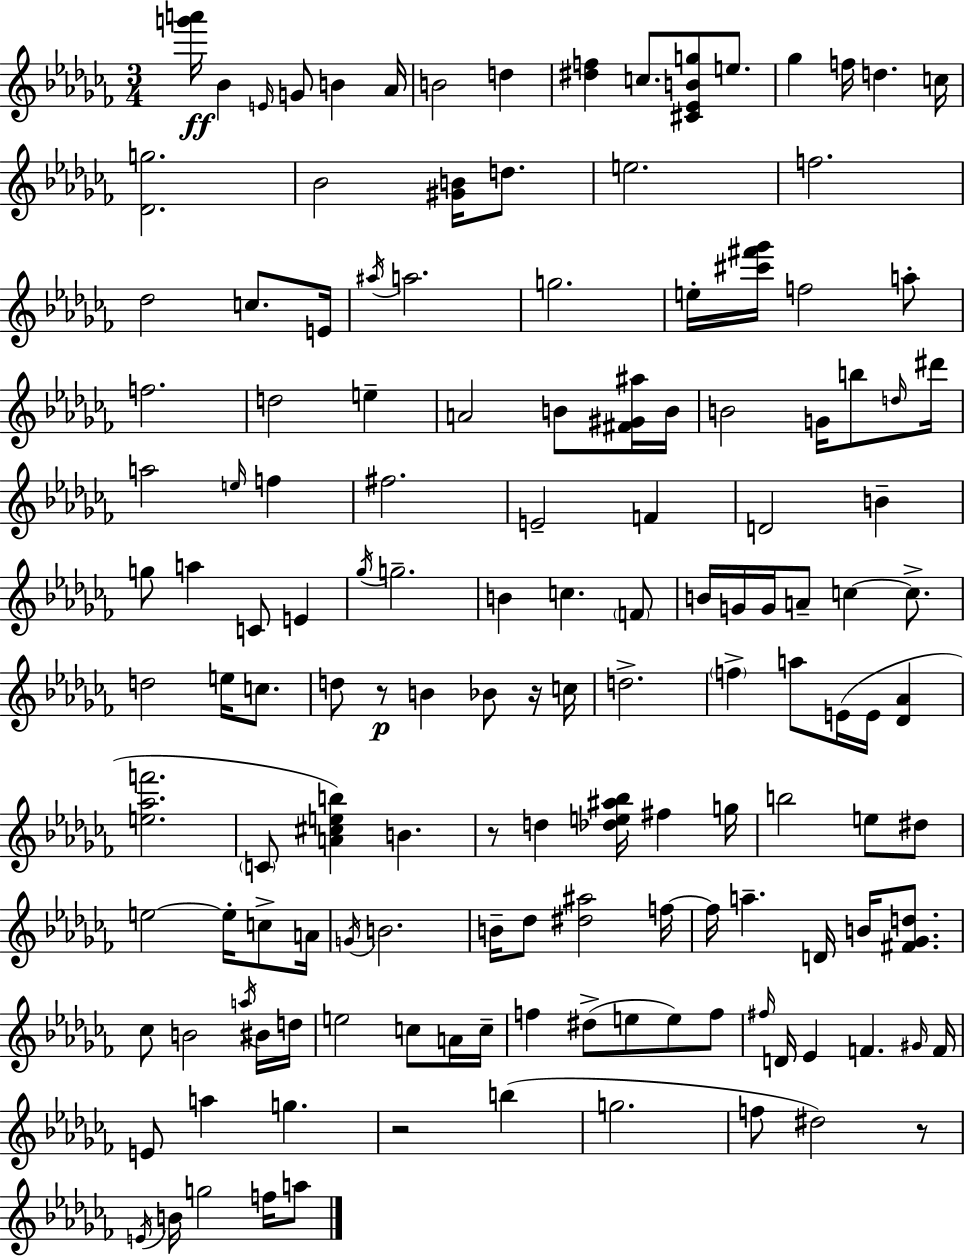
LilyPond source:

{
  \clef treble
  \numericTimeSignature
  \time 3/4
  \key aes \minor
  <g''' a'''>16\ff bes'4 \grace { e'16 } g'8 b'4 aes'16 | b'2 d''4 | <dis'' f''>4 c''8. <cis' ees' b' g''>8 e''8. | ges''4 f''16 d''4. c''16 | \break <des' g''>2. | bes'2 <gis' b'>16 d''8. | e''2. | f''2. | \break des''2 c''8. e'16 | \acciaccatura { ais''16 } a''2. | g''2. | e''16-. <cis''' fis''' ges'''>16 f''2 a''8-. | \break f''2. | d''2 e''4-- | a'2 b'8 <fis' gis' ais''>16 b'16 | b'2 g'16 b''8 \grace { d''16 } dis'''16 | \break a''2 \grace { e''16 } f''4 | fis''2. | e'2-- f'4 | d'2 b'4-- | \break g''8 a''4 c'8 e'4 | \acciaccatura { ges''16 } g''2.-- | b'4 c''4. \parenthesize f'8 | b'16 g'16 g'16 a'8-- c''4~ c''8.-> | \break d''2 e''16 c''8. | d''8 r8\p b'4 bes'8 r16 c''16 | d''2.-> | \parenthesize f''4-> a''8 e'16( e'16 <des' aes'>4 | \break <e'' aes'' f'''>2. | \parenthesize c'8 <a' cis'' e'' b''>4) b'4. | r8 d''4 <des'' e'' ais'' bes''>16 fis''4 g''16 | b''2 e''8 dis''8 | \break e''2~ e''16-. c''8-> a'16 | \acciaccatura { g'16 } b'2. | b'16-- des''8 <dis'' ais''>2 f''16~ | f''16 a''4.-- d'16 b'16 <fis' ges' d''>8. | \break ces''8 b'2 \acciaccatura { a''16 } bis'16 d''16 | e''2 c''8 a'16 c''16-- | f''4 dis''8->( e''8 e''8) f''8 | \grace { fis''16 } d'16 ees'4 f'4. \grace { gis'16 } f'16 | \break e'8 a''4 g''4. | r2 b''4( | g''2. | f''8 dis''2) r8 | \break \acciaccatura { e'16 } b'16 g''2 f''16 a''8 | \bar "|."
}